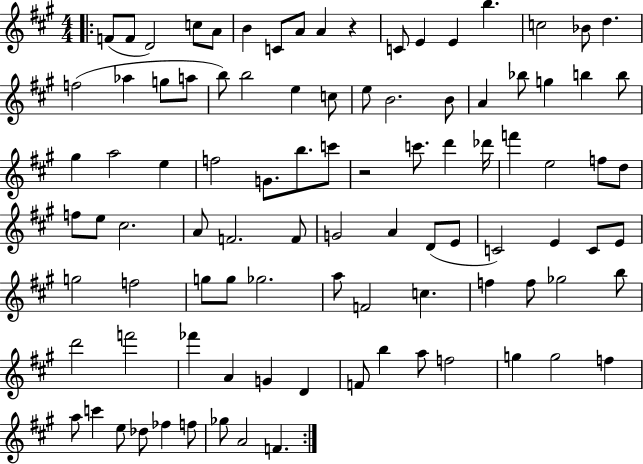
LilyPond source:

{
  \clef treble
  \numericTimeSignature
  \time 4/4
  \key a \major
  \repeat volta 2 { \bar ".|:" f'8( f'8 d'2) c''8 a'8 | b'4 c'8 a'8 a'4 r4 | c'8 e'4 e'4 b''4. | c''2 bes'8 d''4. | \break f''2( aes''4 g''8 a''8 | b''8) b''2 e''4 c''8 | e''8 b'2. b'8 | a'4 bes''8 g''4 b''4 b''8 | \break gis''4 a''2 e''4 | f''2 g'8. b''8. c'''8 | r2 c'''8. d'''4 des'''16 | f'''4 e''2 f''8 d''8 | \break f''8 e''8 cis''2. | a'8 f'2. f'8 | g'2 a'4 d'8( e'8 | c'2) e'4 c'8 e'8 | \break g''2 f''2 | g''8 g''8 ges''2. | a''8 f'2 c''4. | f''4 f''8 ges''2 b''8 | \break d'''2 f'''2 | fes'''4 a'4 g'4 d'4 | f'8 b''4 a''8 f''2 | g''4 g''2 f''4 | \break a''8 c'''4 e''8 des''8 fes''4 f''8 | ges''8 a'2 f'4. | }
}